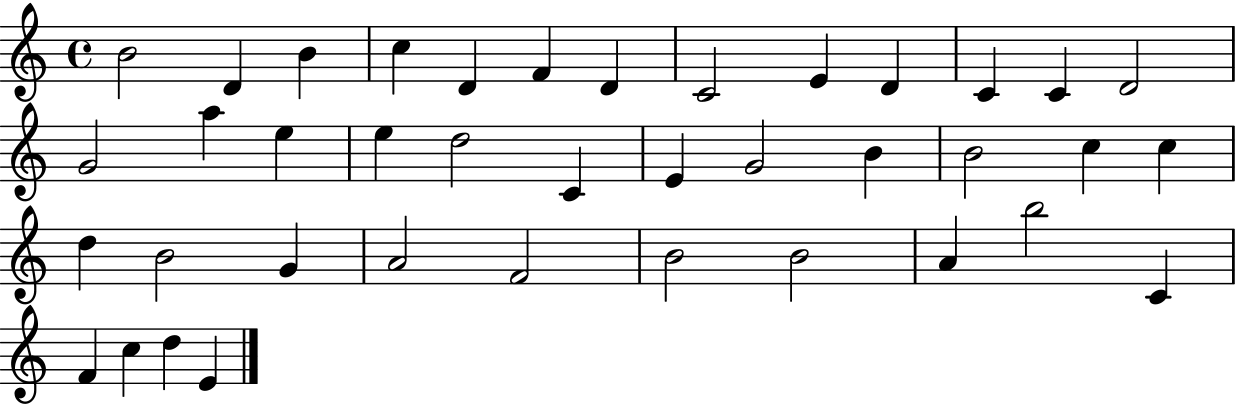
X:1
T:
M:C
L:1/8
K:C
B4 D2 B2 | c2 D2 F2 D2 | C4 E2 D2 | C2 C2 D4 |
G4 a2 e2 | e2 d4 C2 | E2 G4 B2 | B4 c2 c2 |
d2 B4 G2 | A4 F4 | B4 B4 | A2 b4 C2 |
F2 c2 d2 E2 |]